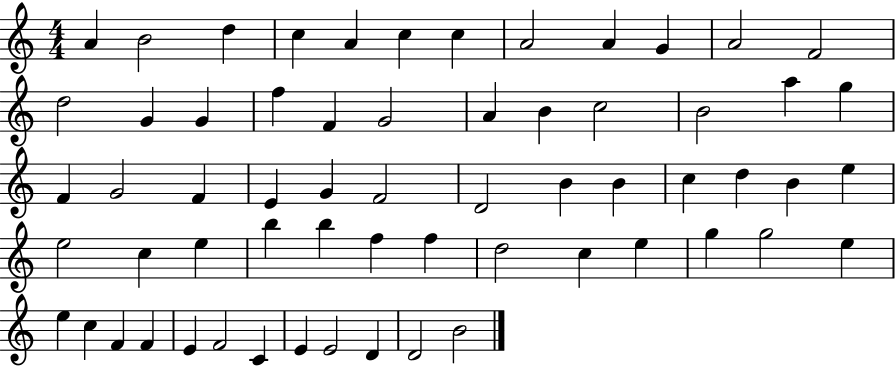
A4/q B4/h D5/q C5/q A4/q C5/q C5/q A4/h A4/q G4/q A4/h F4/h D5/h G4/q G4/q F5/q F4/q G4/h A4/q B4/q C5/h B4/h A5/q G5/q F4/q G4/h F4/q E4/q G4/q F4/h D4/h B4/q B4/q C5/q D5/q B4/q E5/q E5/h C5/q E5/q B5/q B5/q F5/q F5/q D5/h C5/q E5/q G5/q G5/h E5/q E5/q C5/q F4/q F4/q E4/q F4/h C4/q E4/q E4/h D4/q D4/h B4/h